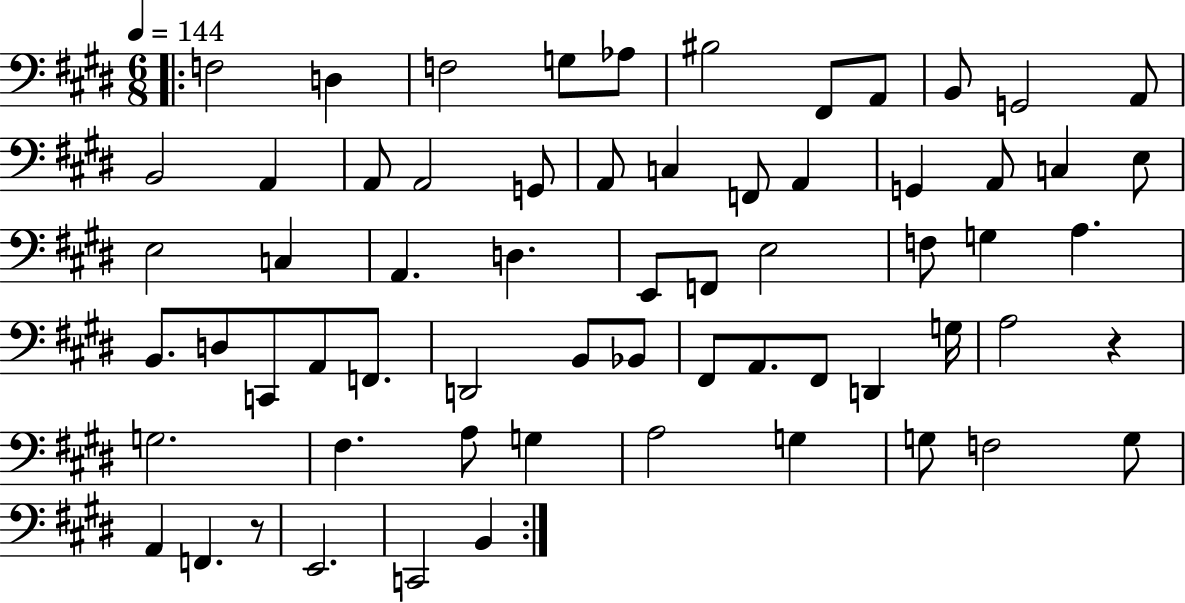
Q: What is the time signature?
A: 6/8